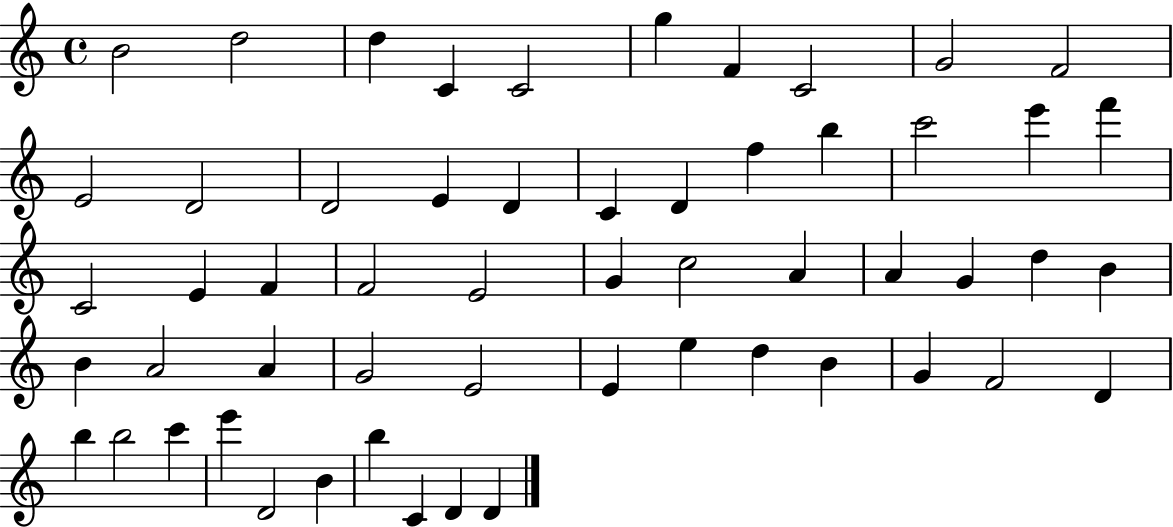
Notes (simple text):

B4/h D5/h D5/q C4/q C4/h G5/q F4/q C4/h G4/h F4/h E4/h D4/h D4/h E4/q D4/q C4/q D4/q F5/q B5/q C6/h E6/q F6/q C4/h E4/q F4/q F4/h E4/h G4/q C5/h A4/q A4/q G4/q D5/q B4/q B4/q A4/h A4/q G4/h E4/h E4/q E5/q D5/q B4/q G4/q F4/h D4/q B5/q B5/h C6/q E6/q D4/h B4/q B5/q C4/q D4/q D4/q